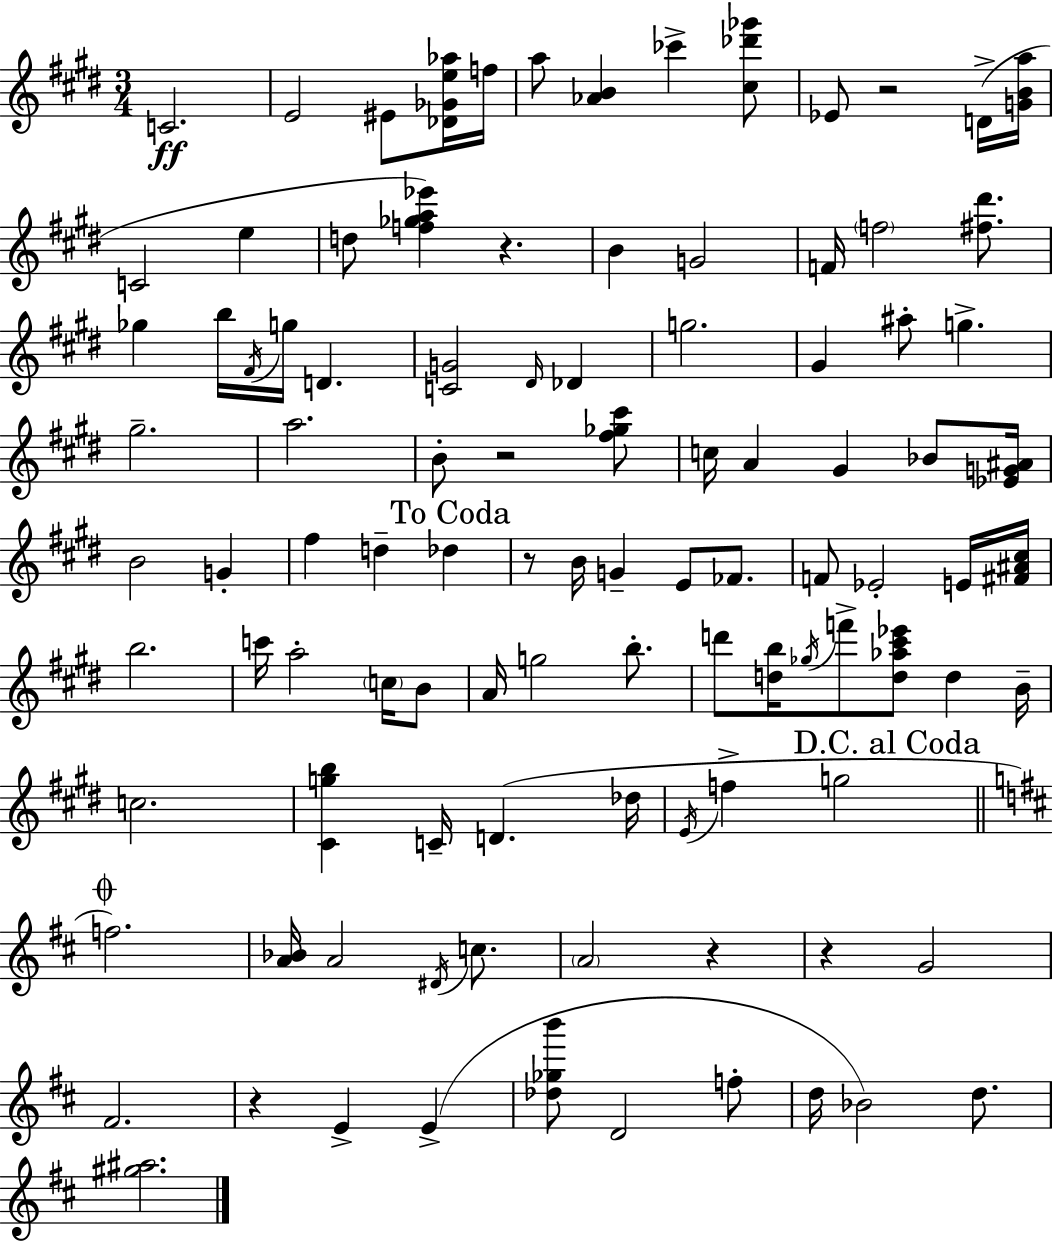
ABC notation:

X:1
T:
M:3/4
L:1/8
K:E
!ff!=C6 | E4 ^E [_D_G=e_a]/2 =f/2 | a [_AB]2 !accent!_c'2 [^c_d'_g'] | _E z4 (!accent!=D/2 [=GBa]/2 |
=C4 e2 | =d [=f_ga_e']2) z3 | B2 =G4 | =F/2 =f4 [^fd']3/2 |
_g2 b/2 {/F/2} =g/2 =D3 | [=C=G]4 {D/2} _D2 | =g6 | G2 .^a !accent!=g3 |
!tenuto!g6 | a6 | .B z4 [f_gc'] | =c/2 A2 G2 _B [_E=G^A]/2 |
B4 .=G2 | f2 !tenuto!=d2 _d2 "^To Coda"| z B/2 !tenuto!=G2 E _F3/2 | =F ._E4 =E/2 [^F^Ac]/2 |
b6 | =c'/2 .a4 =c/2 B | A/2 =g4 .b3/2 | =d' [=db]/2 {/_g/2} !accent!=f' [=d_ac'_e'] =d2 !tenuto!B/2 |
=c6 | [C=gb]2 !tenuto!=C/2 (=D3 _d/2 | {/E/2} !accent!=f2 =g4 "^D.C. al Coda"||
K:Bm
!coda!=f6) | [A_B]/2 A4 {/^D/2} =c3/2 | A4 z2 | z2 G4 |
F6 | z2 !accent!E2 (!accent!E2 | [_d_gb'] =D4 .=f | d/2 _B4) d3/2 |
[^g^a]6 |]